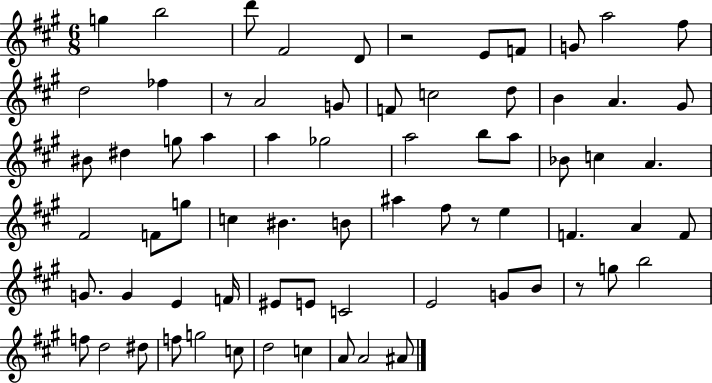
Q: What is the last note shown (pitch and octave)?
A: A#4